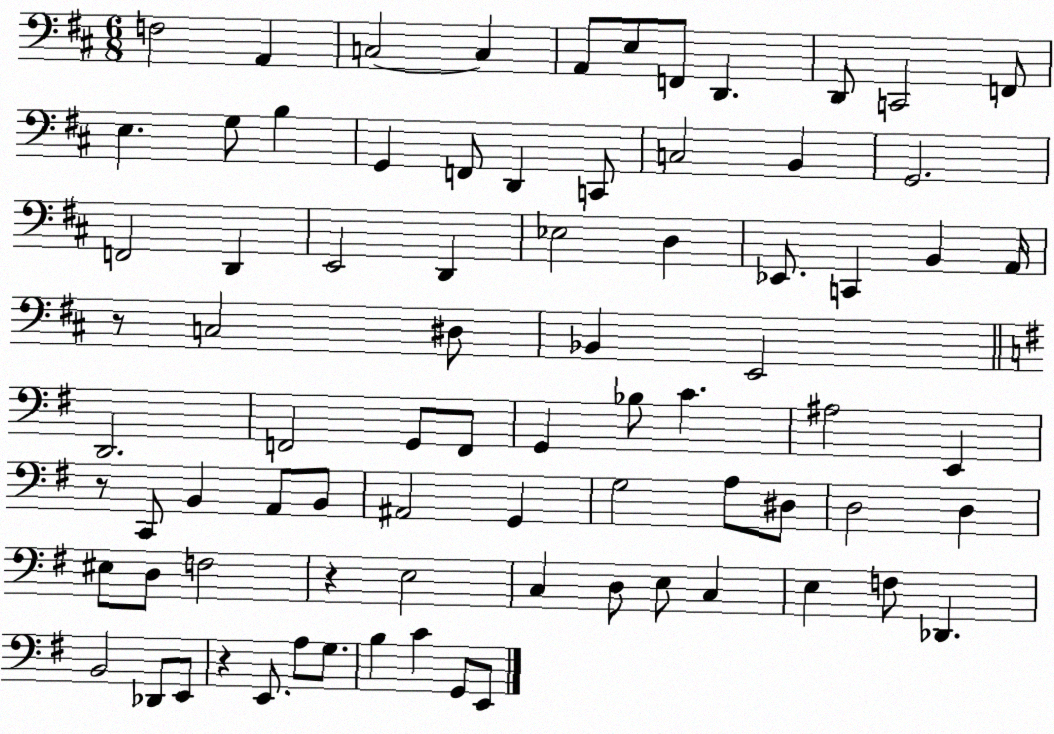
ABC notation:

X:1
T:
M:6/8
L:1/8
K:D clef=bass
=F,4 A,,2 | =C,4- =C,2 | A,, E, =F,, D,,3 | D,, =C,,4 =F,, |
E,3 G, B,2 | G,,2 =F,, D,,2 =C,, | =C,4 B,,2 | G,,6 |
=F,,4 D,,2 | E,,4 D,,2 | _E,4 D,2 | _E,,3/2 =C,,2 B,,2 A,,/2 |
z =C,4 ^D, | _B,,2 E,,4 ||
K:G clef=bass
D,,6 | =F,,4 G,, =F,, | G,,2 _B, C3 | ^A,4 E,,2 |
z C,, B,,2 A,, B,, | ^A,,4 G,,2 | G,4 A, ^D, | D,4 D,2 |
^E, D, =F,4 | z2 E,4 | C,2 D, E, C,2 | E,2 =F, _D,,3 |
B,,4 _D,, E,, | z2 E,,3/2 A, G,3/2 | B,2 C2 G,, E,, |]